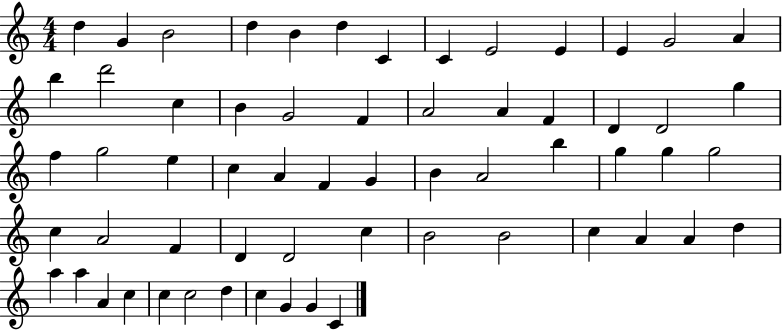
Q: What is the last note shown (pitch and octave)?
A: C4